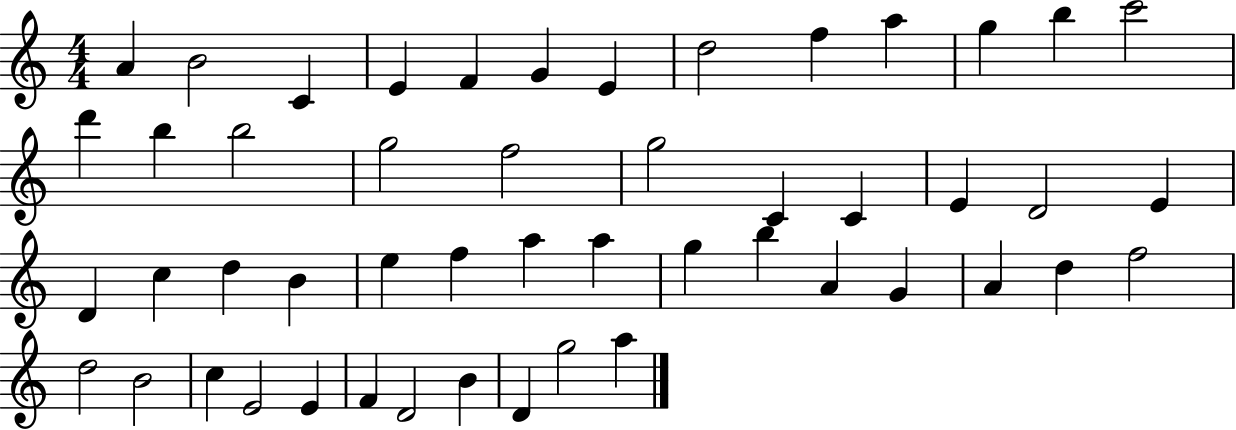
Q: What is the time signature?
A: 4/4